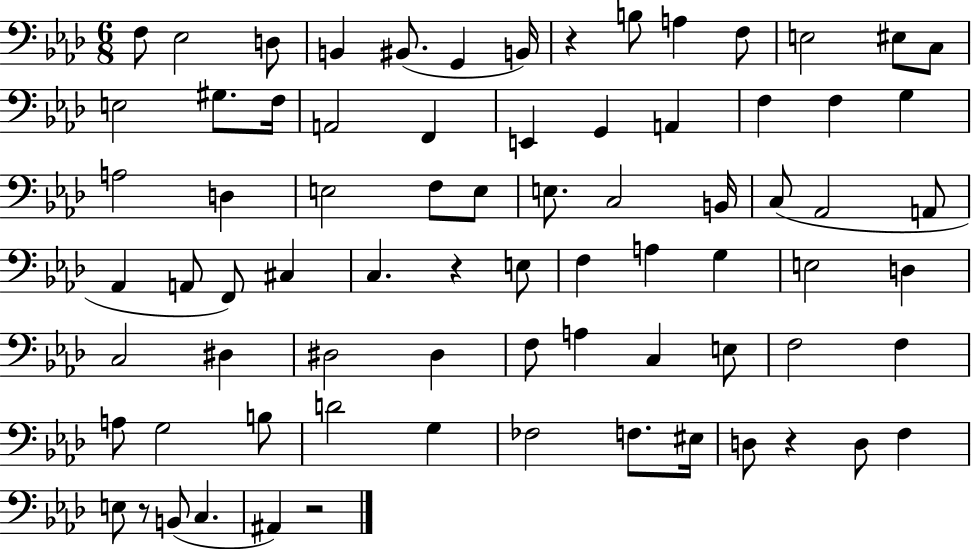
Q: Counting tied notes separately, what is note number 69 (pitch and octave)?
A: B2